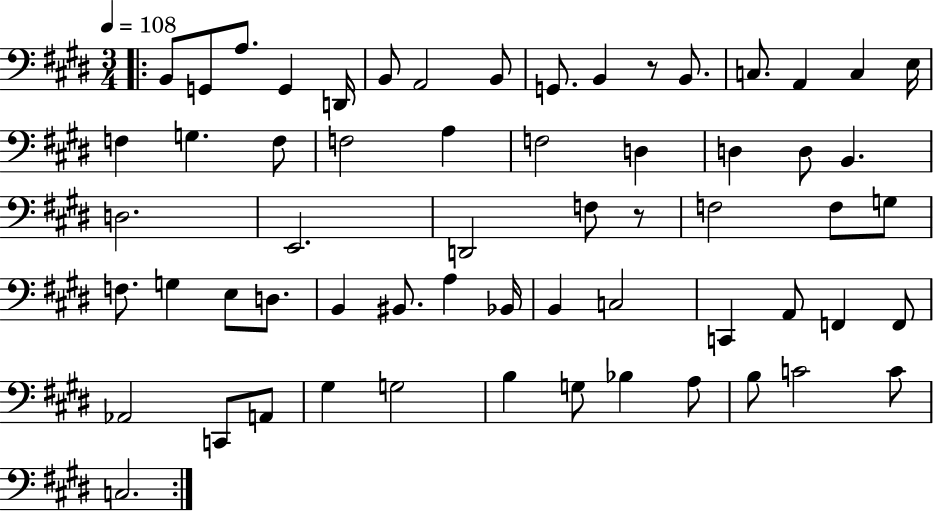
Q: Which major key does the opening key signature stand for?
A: E major